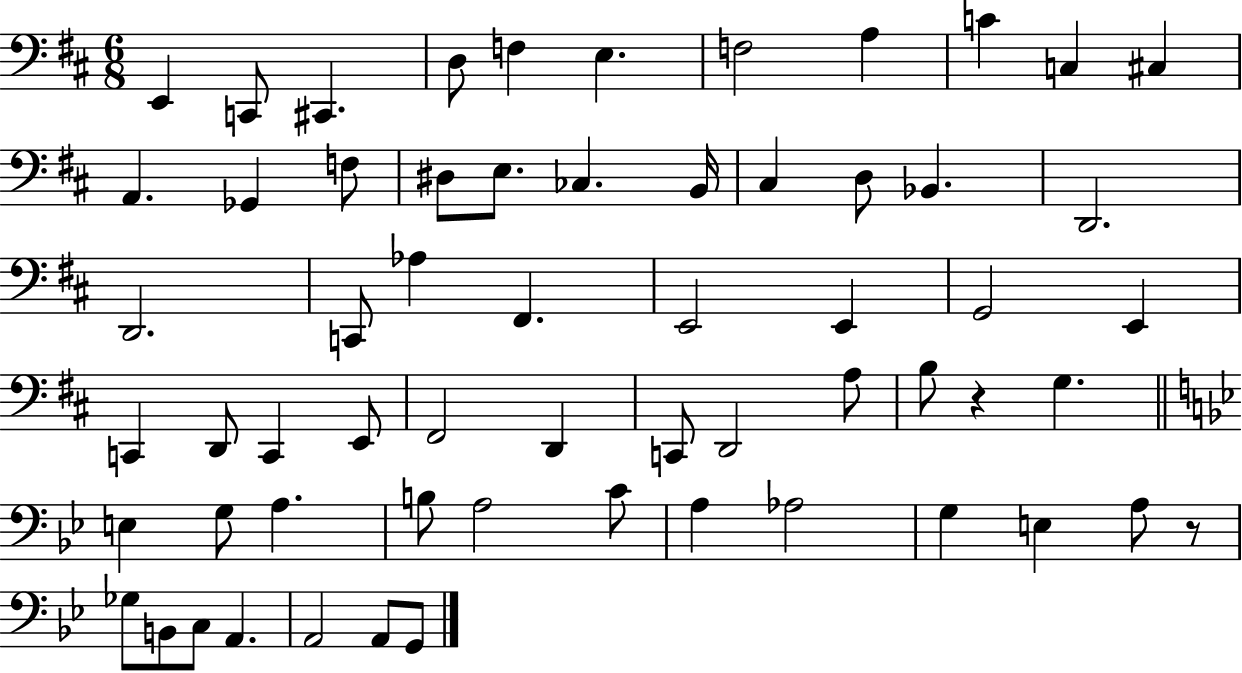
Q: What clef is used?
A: bass